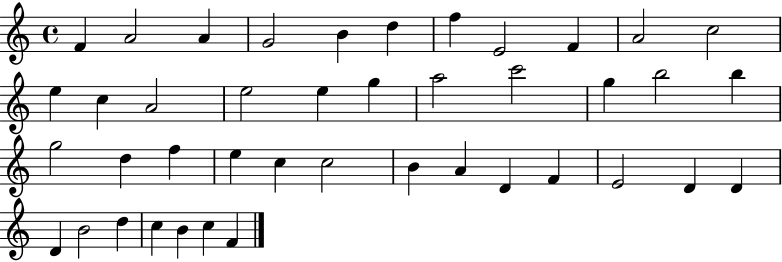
F4/q A4/h A4/q G4/h B4/q D5/q F5/q E4/h F4/q A4/h C5/h E5/q C5/q A4/h E5/h E5/q G5/q A5/h C6/h G5/q B5/h B5/q G5/h D5/q F5/q E5/q C5/q C5/h B4/q A4/q D4/q F4/q E4/h D4/q D4/q D4/q B4/h D5/q C5/q B4/q C5/q F4/q